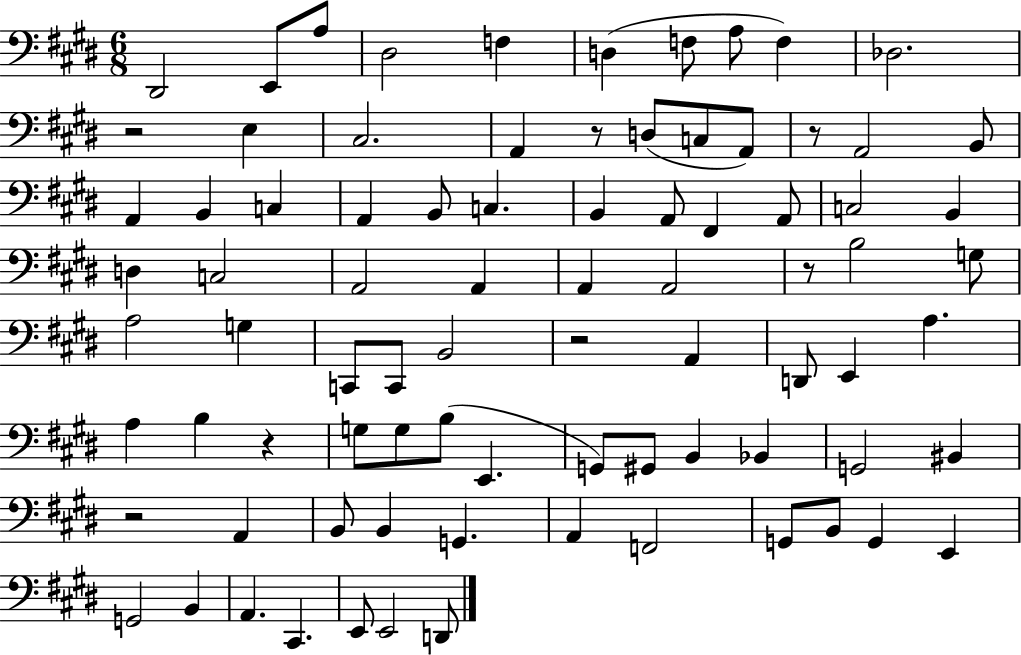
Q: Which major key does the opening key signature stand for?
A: E major